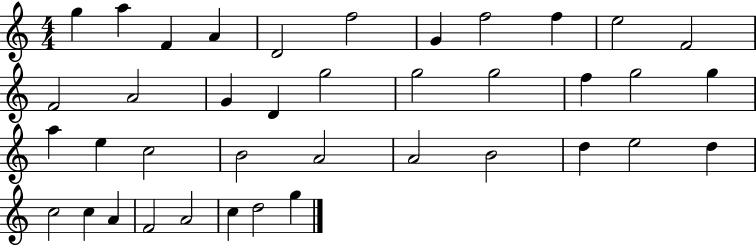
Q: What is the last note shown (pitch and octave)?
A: G5